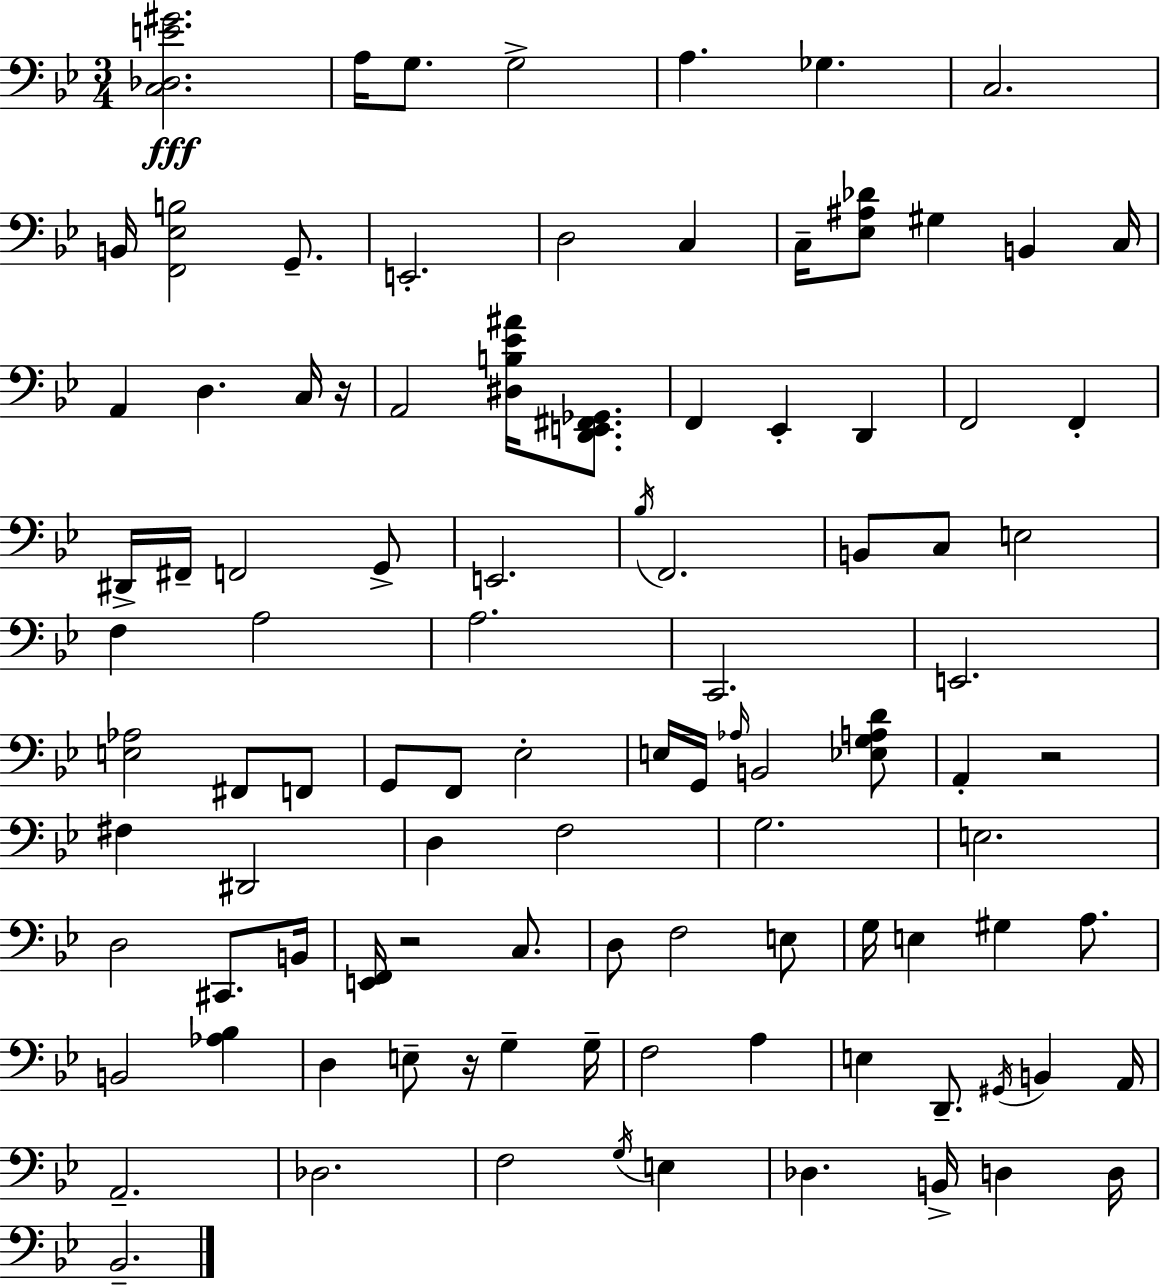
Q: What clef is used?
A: bass